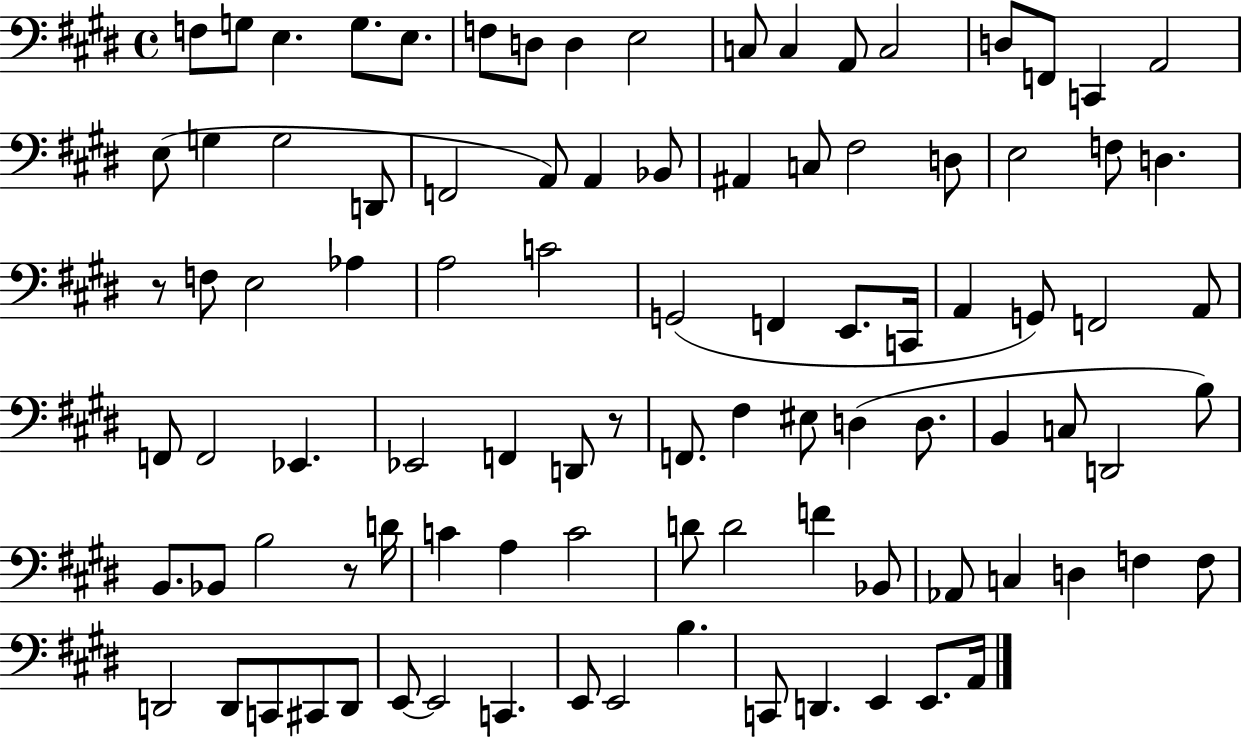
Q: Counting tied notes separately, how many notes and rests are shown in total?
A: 95